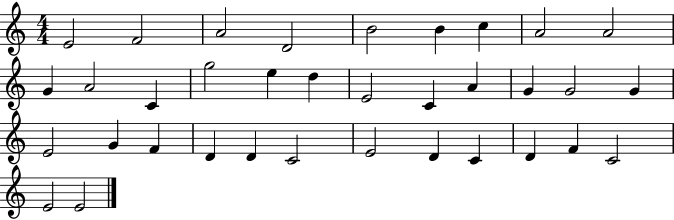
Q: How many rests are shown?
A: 0